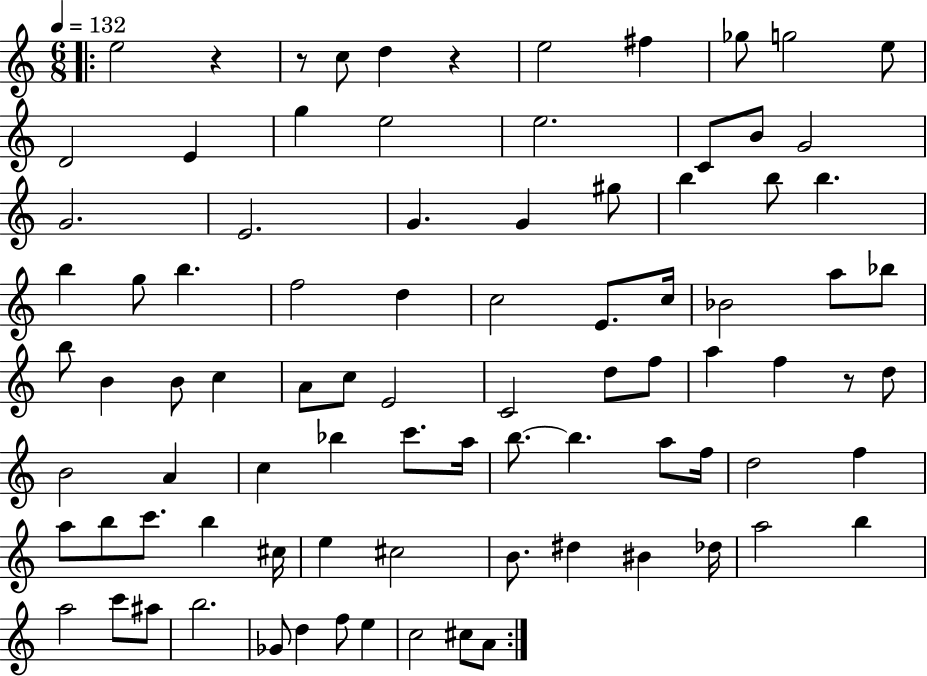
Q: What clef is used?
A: treble